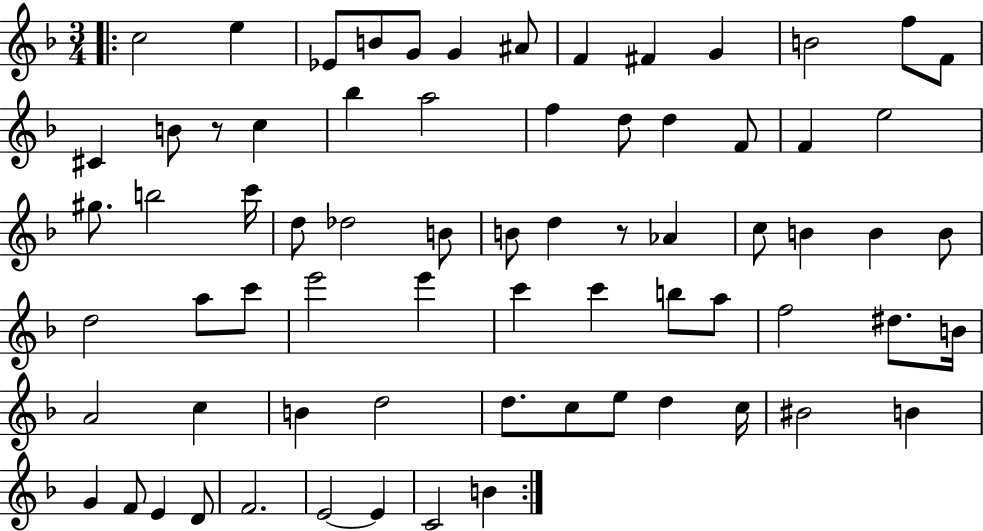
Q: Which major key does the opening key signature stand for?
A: F major